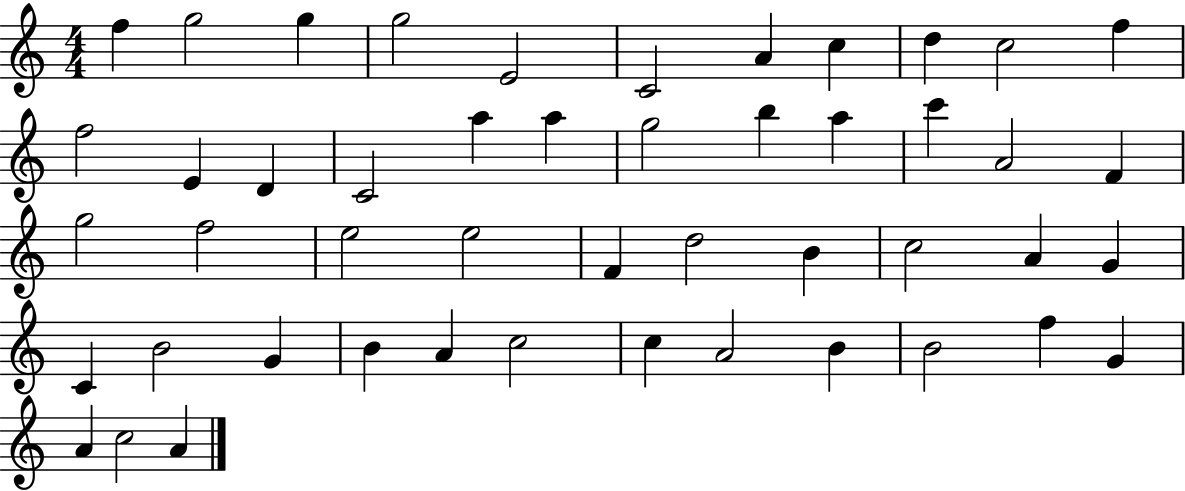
F5/q G5/h G5/q G5/h E4/h C4/h A4/q C5/q D5/q C5/h F5/q F5/h E4/q D4/q C4/h A5/q A5/q G5/h B5/q A5/q C6/q A4/h F4/q G5/h F5/h E5/h E5/h F4/q D5/h B4/q C5/h A4/q G4/q C4/q B4/h G4/q B4/q A4/q C5/h C5/q A4/h B4/q B4/h F5/q G4/q A4/q C5/h A4/q